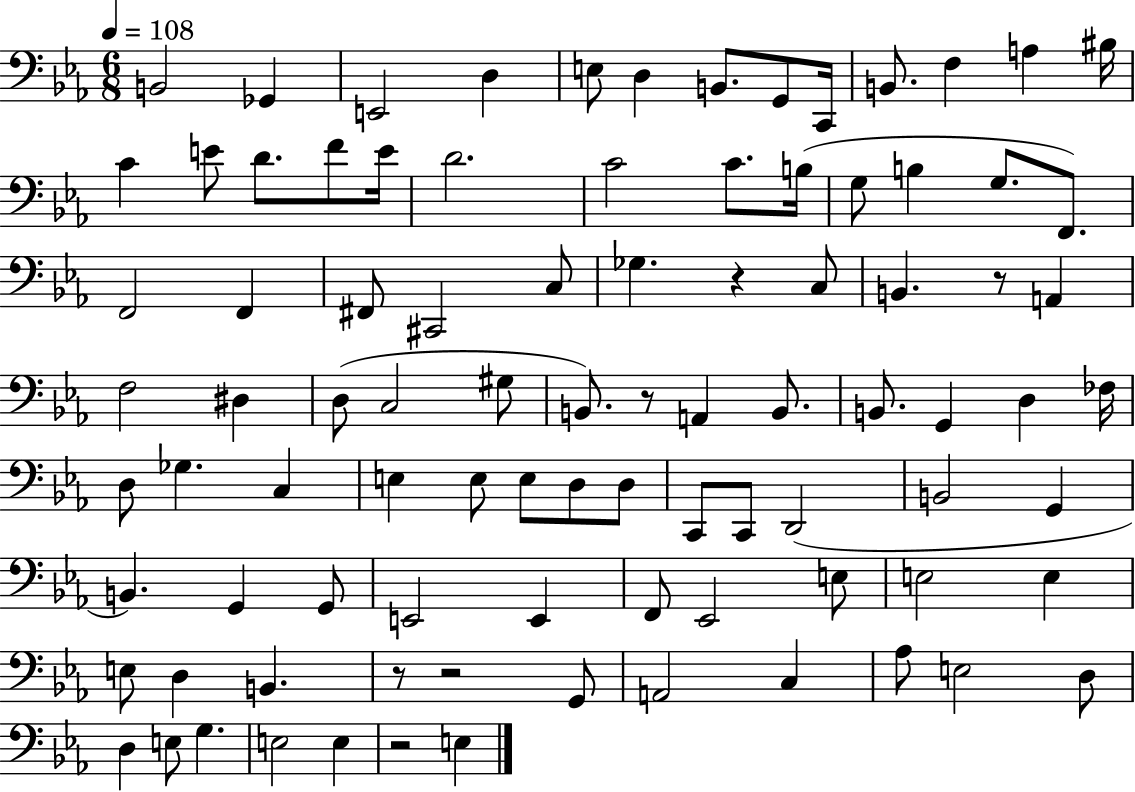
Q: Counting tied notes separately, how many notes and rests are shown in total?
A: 91